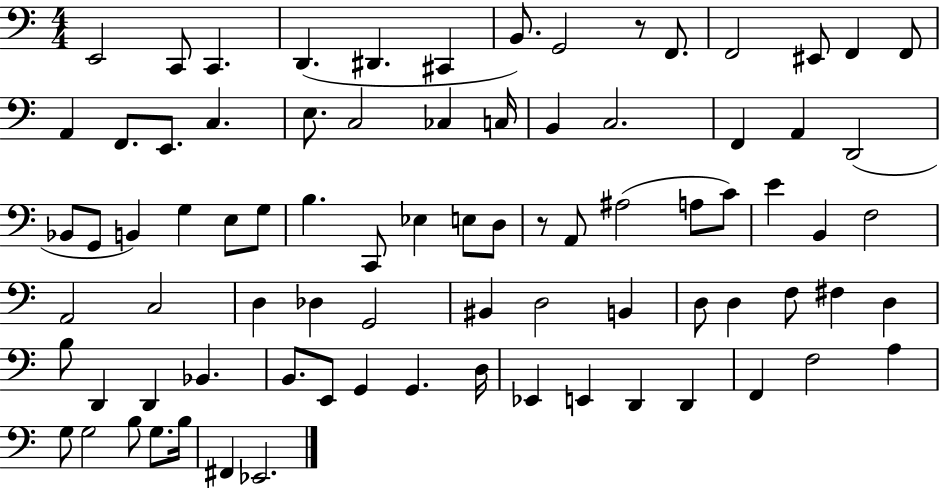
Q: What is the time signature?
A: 4/4